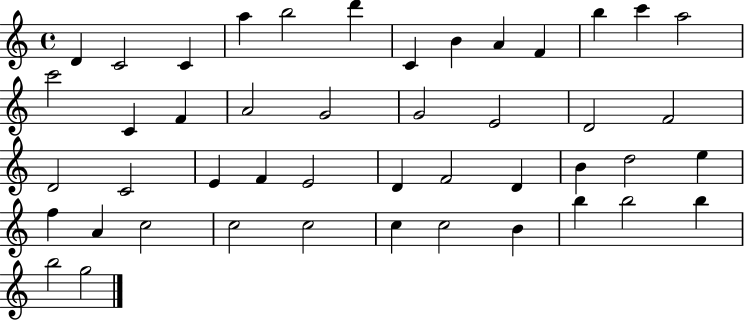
X:1
T:
M:C
L:1/8
K:C
D2 C4 C2 | a2 b4 d'2 | C2 B2 A2 F2 | b2 c'2 a4 |
c'4 C2 F2 | A4 G4 | G4 E4 | D4 F4 |
D4 C4 | E2 F2 E4 | D2 F4 D2 | B2 d4 e2 |
f2 A2 c4 | c4 c4 | c2 c4 B2 | b2 b4 b2 |
b4 g4 |]